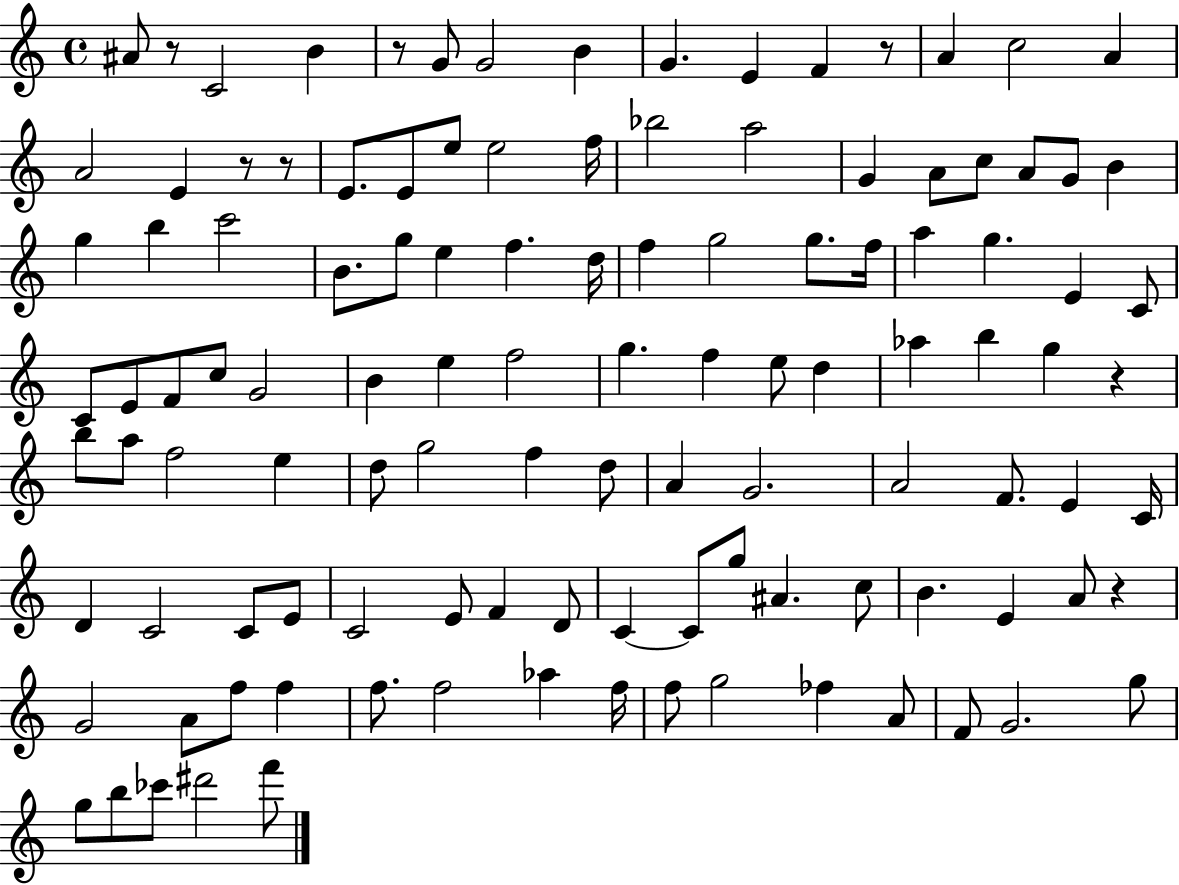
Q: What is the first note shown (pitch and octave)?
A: A#4